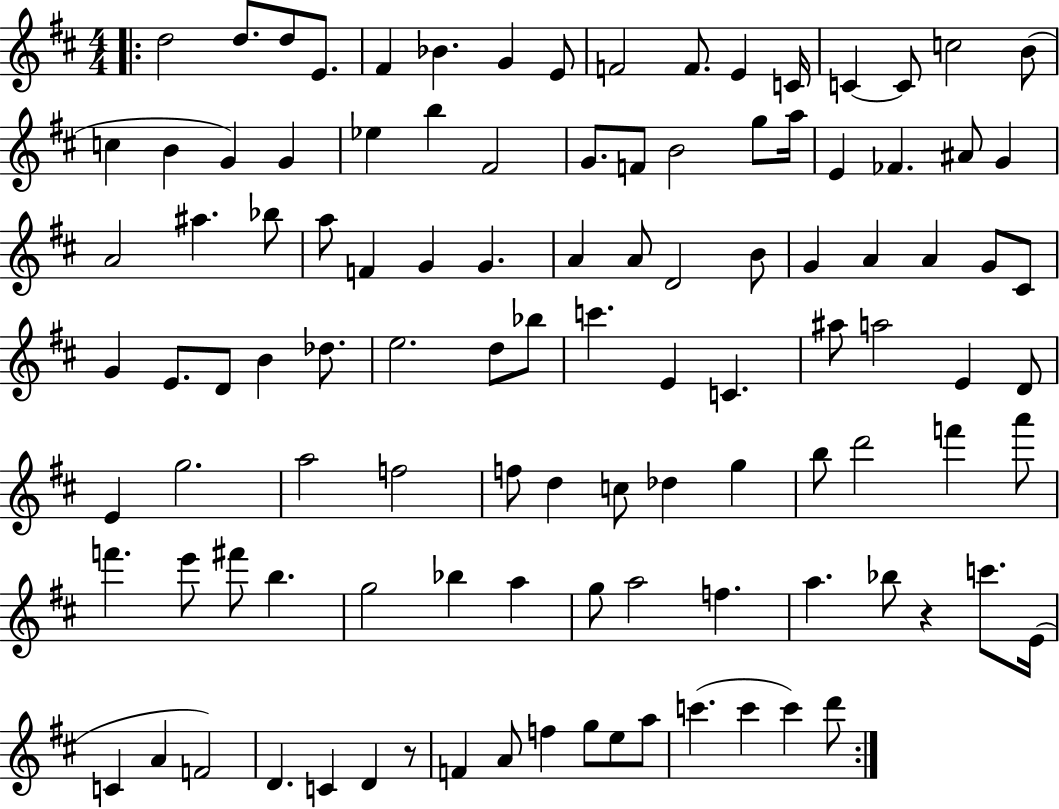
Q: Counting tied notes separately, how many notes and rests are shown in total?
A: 108